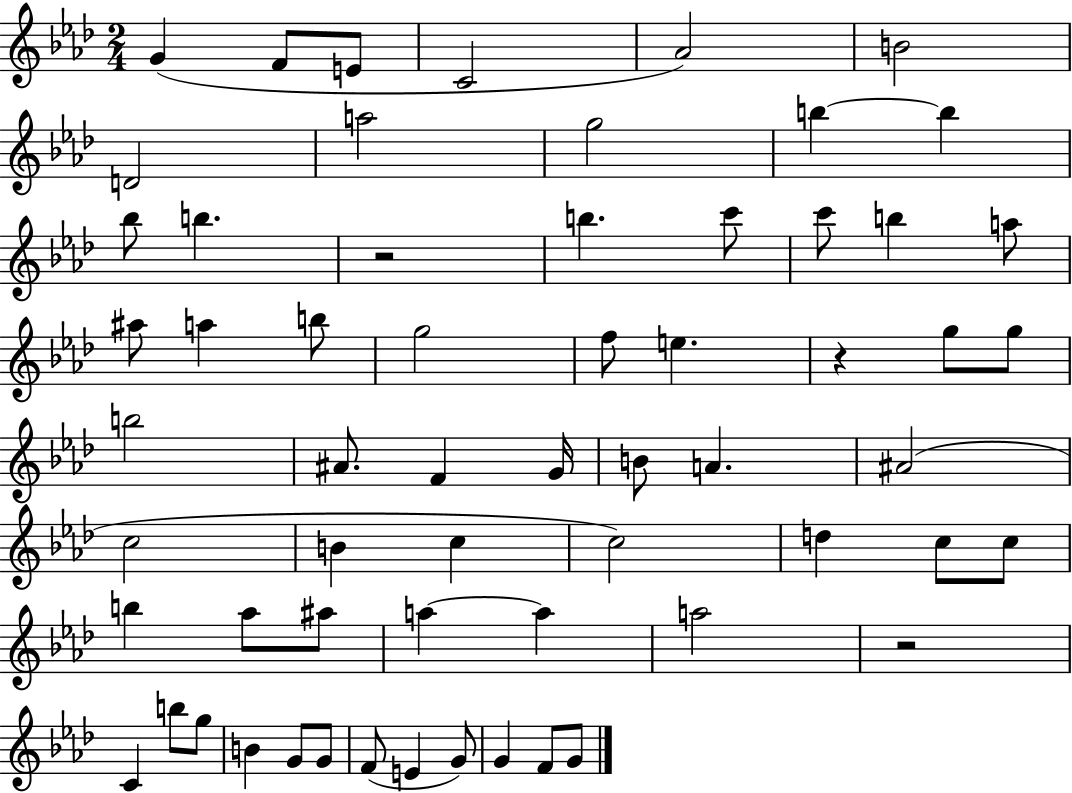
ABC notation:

X:1
T:
M:2/4
L:1/8
K:Ab
(G2 F =E | C4 | A4) | =B4 |
=D4 | =a4 | g4 | =b2- =b2 |
b =b3 | z4 | =b3 c' | c' =b2 =a |
^a =a2 =b | g4 | f =e3 | z2 g g |
=b4 | ^A3/2 F2 G/2 | =B =A3 | (^A4 |
c4 | =B2 c2 | c4) | =d2 c c |
=b2 a ^a | =a2- =a2 | =a4 | z4 |
C2 =b g | =B2 G G | (F =E2 G) | G2 F G |]